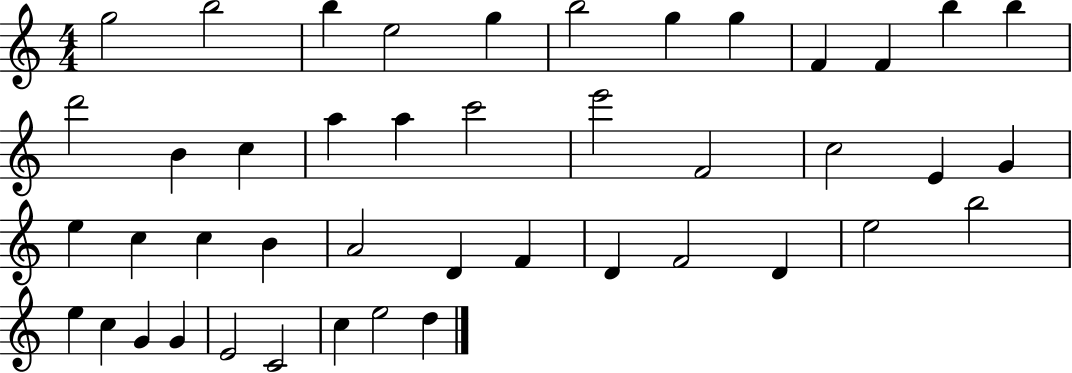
X:1
T:
M:4/4
L:1/8
K:C
g4 b4 | b2 e4 g2 | b4 g2 g2 | F2 F2 b2 b2 |
d'4 B2 c2 | a2 a2 c'4 | e'4 F4 | c4 E2 G2 |
e2 c2 c2 B2 | A4 D2 F2 | D2 F4 D2 | e4 b4 |
e2 c2 G2 G2 | E4 C4 | c2 e4 d2 |]